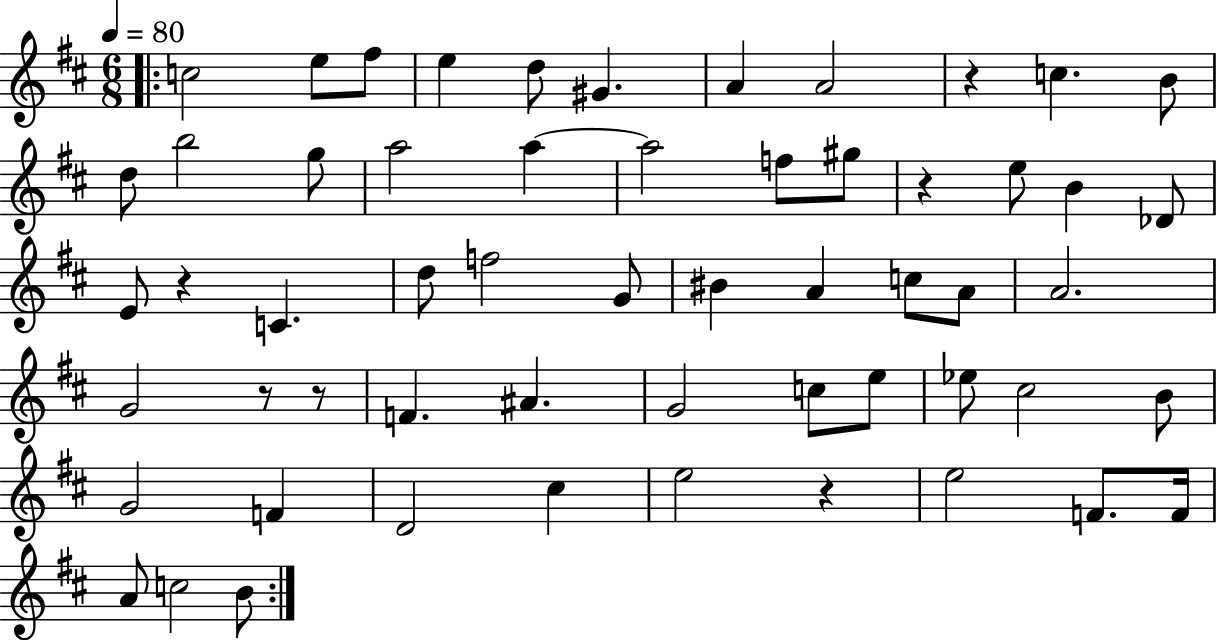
X:1
T:
M:6/8
L:1/8
Q:1/4=80
K:D
|: =c4 e f | e2 d ^G3 | A2 A4 | z2 =c3 B |
d b4 g | a4 a2- | a4 =f ^g | z2 e B2 _D |
E z2 =C3 | d =f4 G | ^B2 A2 =c A | A6 |
G4 z z | =F3 ^A3 | G4 =c e | _e c4 B |
G4 =F2 | D4 c2 | e4 z2 | e4 =F3/2 =F/2 |
A =c4 B :|